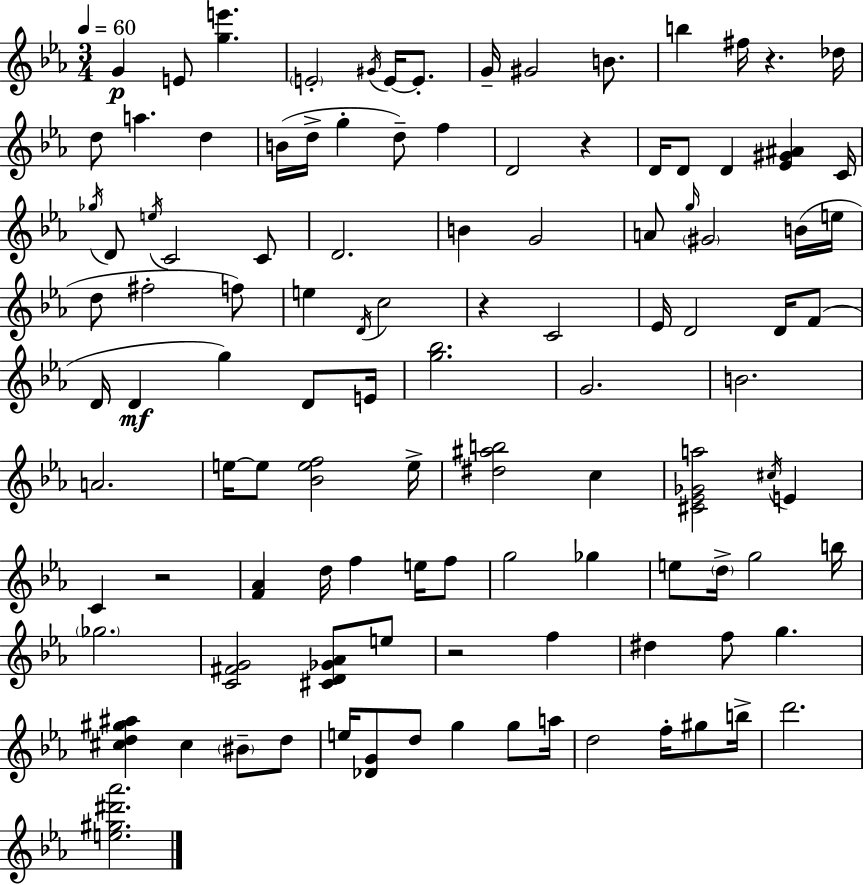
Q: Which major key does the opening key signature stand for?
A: Eb major